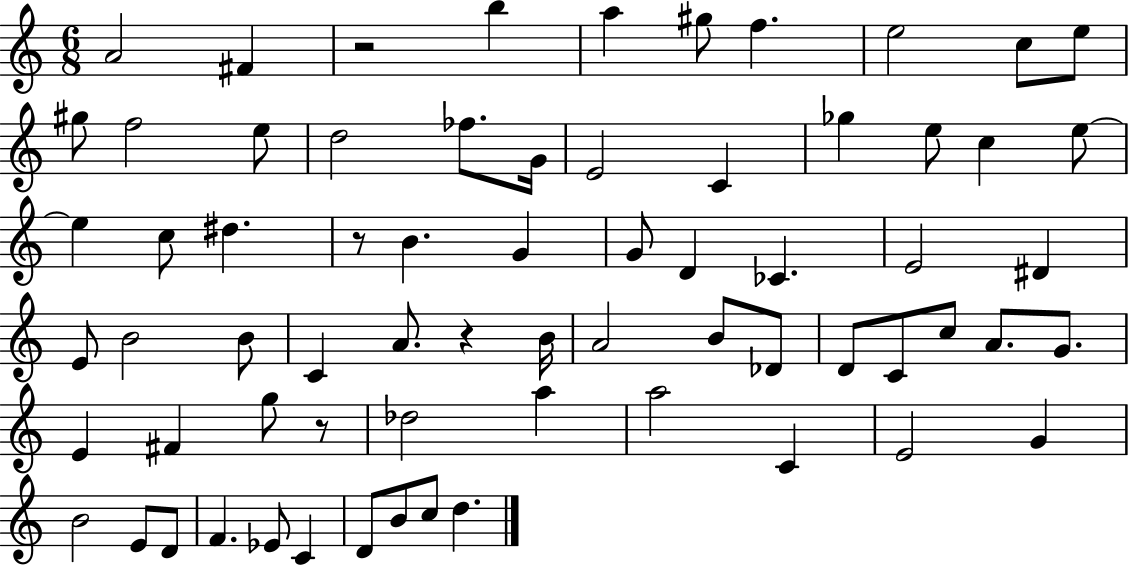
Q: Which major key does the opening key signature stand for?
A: C major